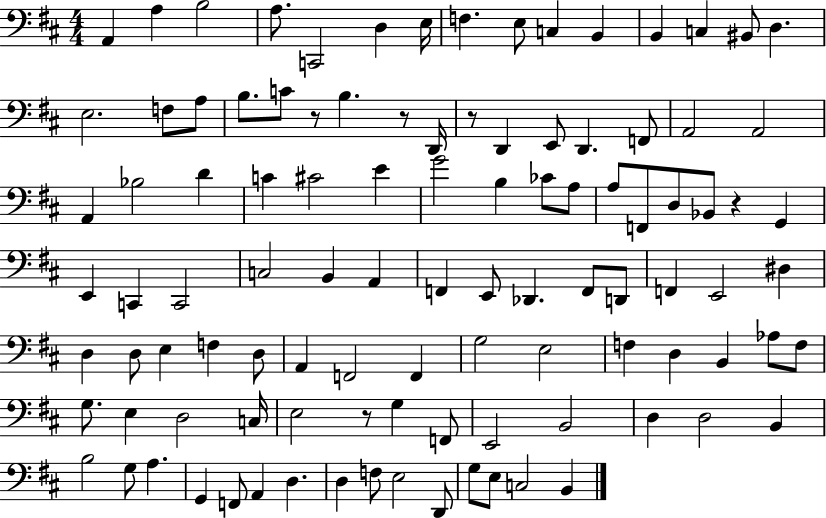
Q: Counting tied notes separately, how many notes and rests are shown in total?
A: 104